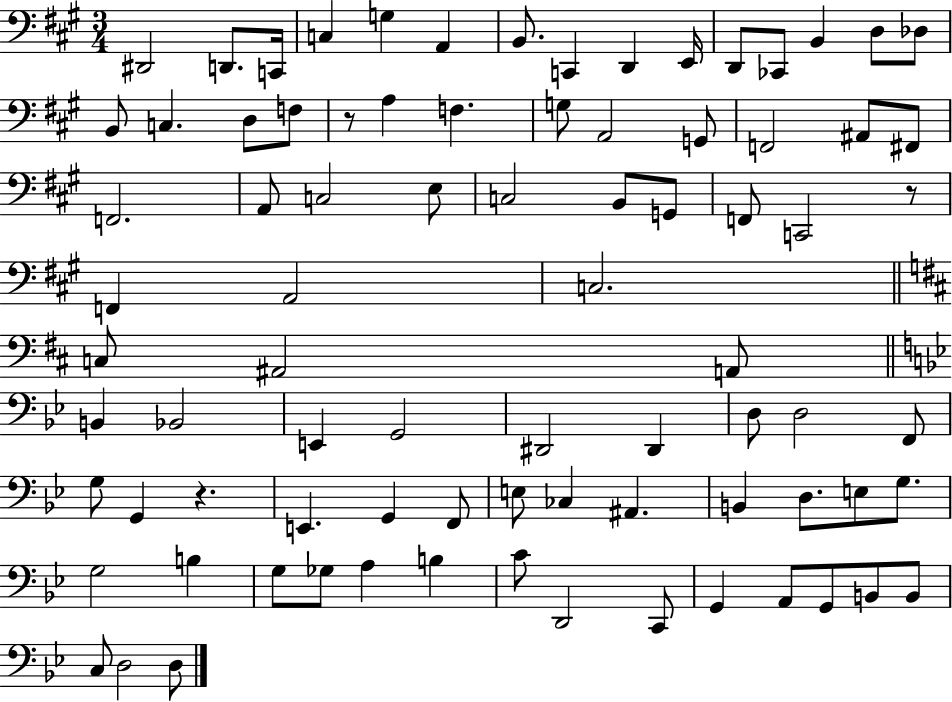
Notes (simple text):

D#2/h D2/e. C2/s C3/q G3/q A2/q B2/e. C2/q D2/q E2/s D2/e Cb2/e B2/q D3/e Db3/e B2/e C3/q. D3/e F3/e R/e A3/q F3/q. G3/e A2/h G2/e F2/h A#2/e F#2/e F2/h. A2/e C3/h E3/e C3/h B2/e G2/e F2/e C2/h R/e F2/q A2/h C3/h. C3/e A#2/h A2/e B2/q Bb2/h E2/q G2/h D#2/h D#2/q D3/e D3/h F2/e G3/e G2/q R/q. E2/q. G2/q F2/e E3/e Cb3/q A#2/q. B2/q D3/e. E3/e G3/e. G3/h B3/q G3/e Gb3/e A3/q B3/q C4/e D2/h C2/e G2/q A2/e G2/e B2/e B2/e C3/e D3/h D3/e